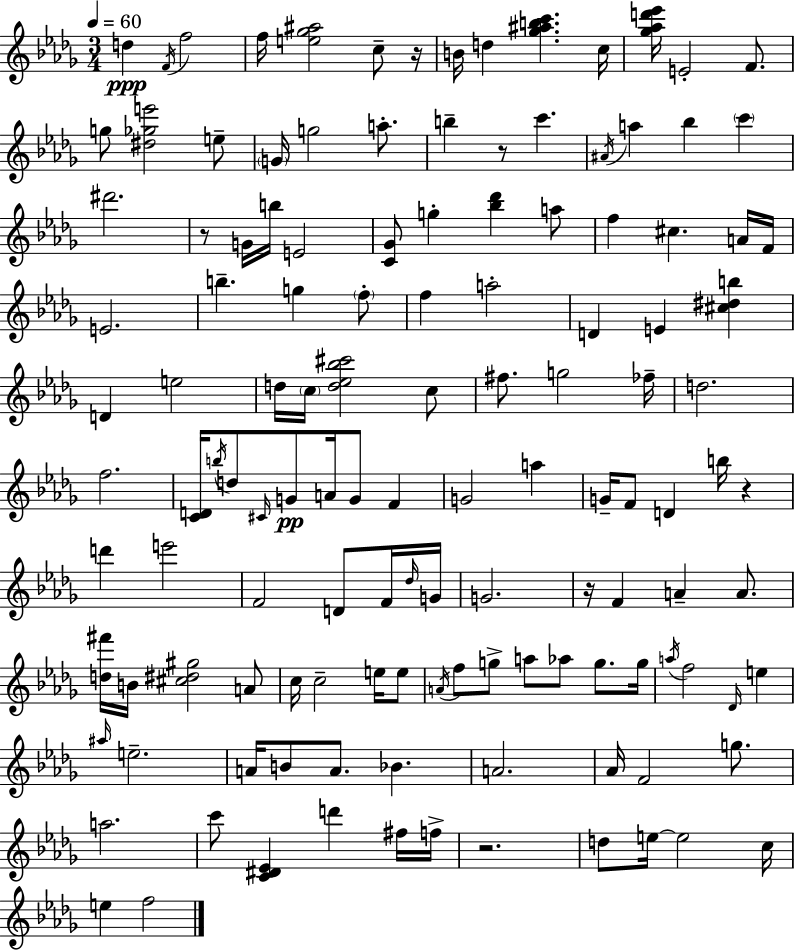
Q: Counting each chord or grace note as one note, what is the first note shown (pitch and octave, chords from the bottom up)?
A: D5